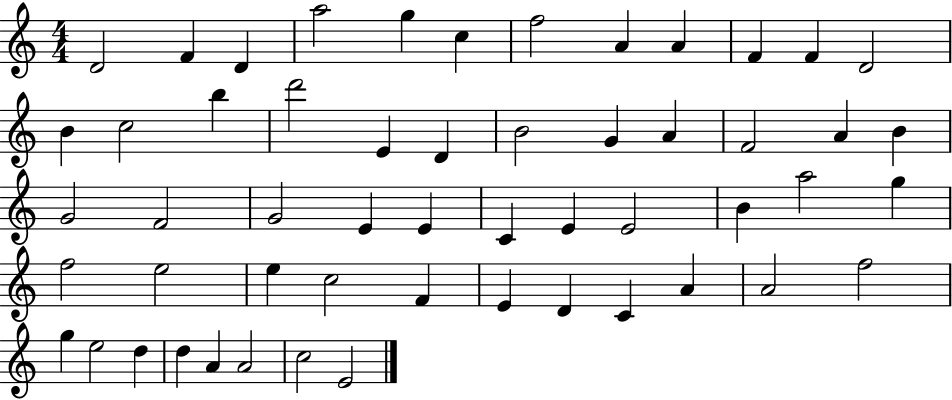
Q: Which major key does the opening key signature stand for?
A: C major